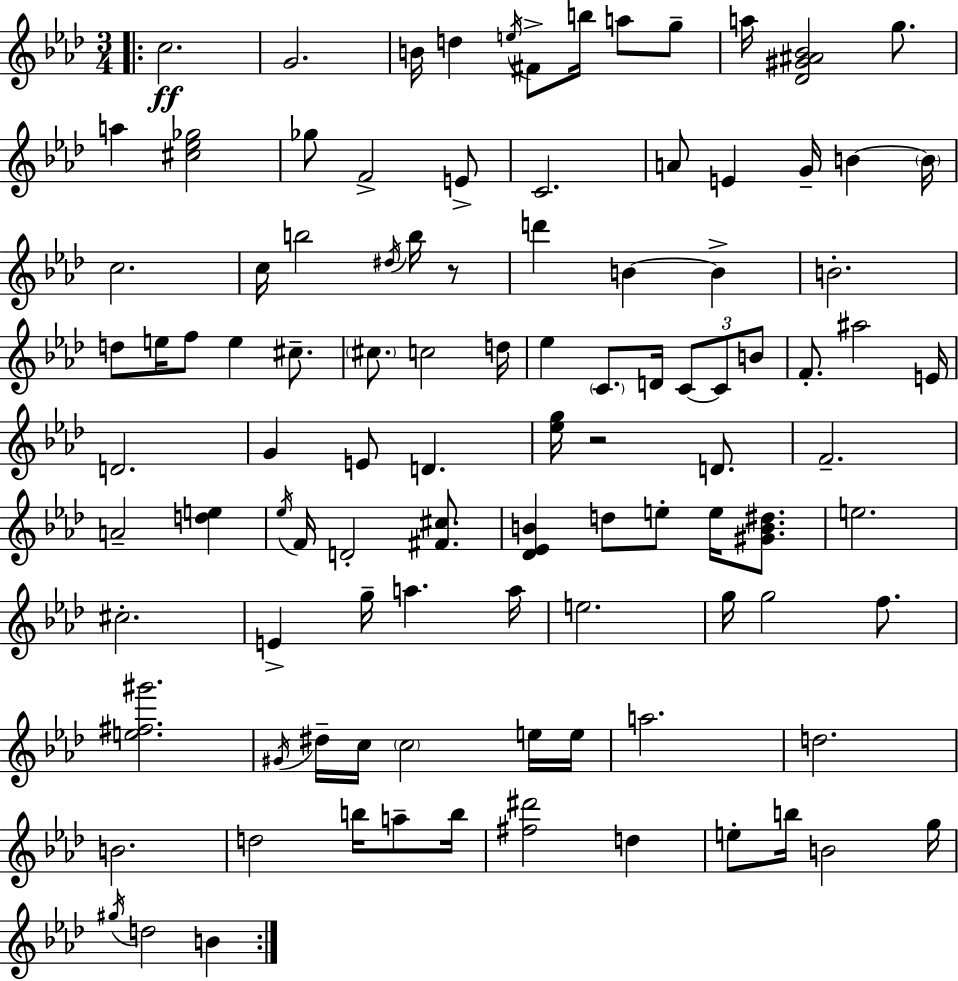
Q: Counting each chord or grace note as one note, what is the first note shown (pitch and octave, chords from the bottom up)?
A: C5